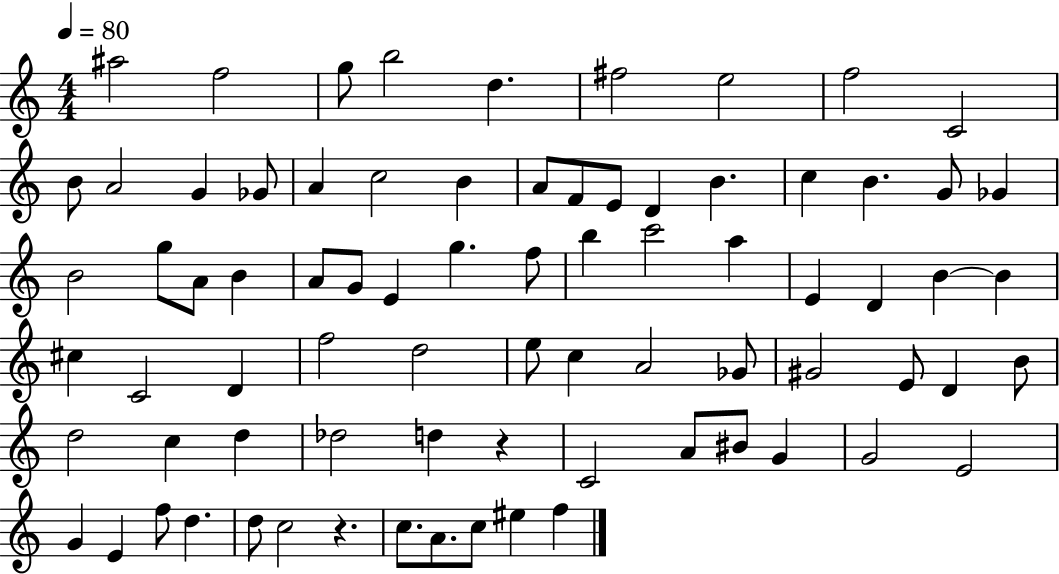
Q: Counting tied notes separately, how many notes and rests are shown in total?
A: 78